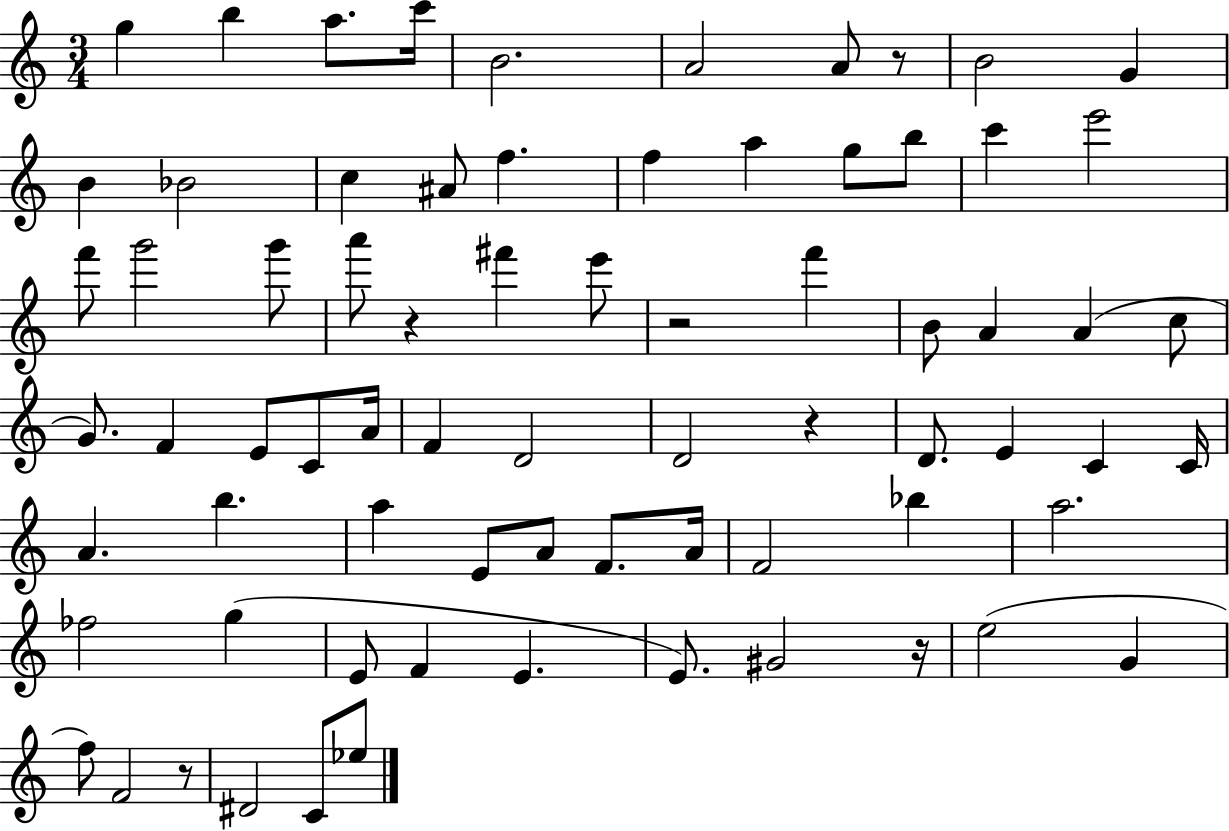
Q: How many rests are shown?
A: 6